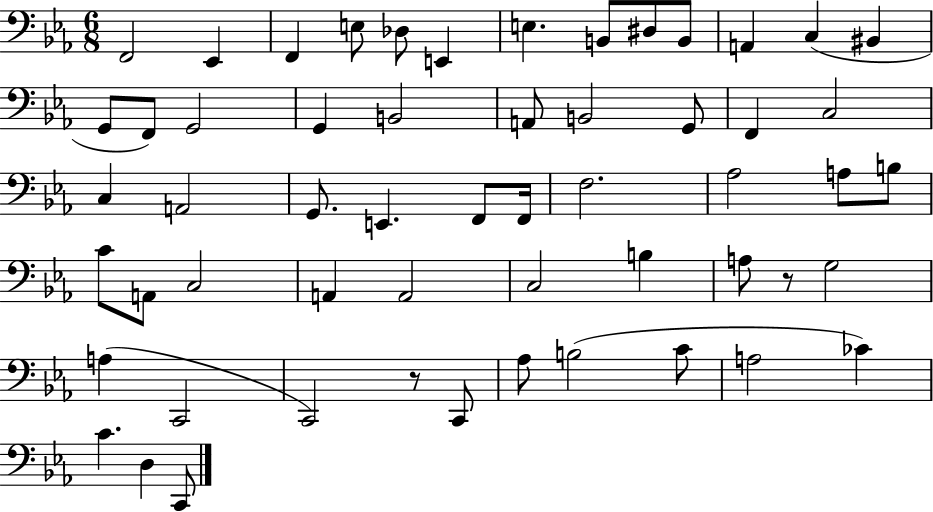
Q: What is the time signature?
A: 6/8